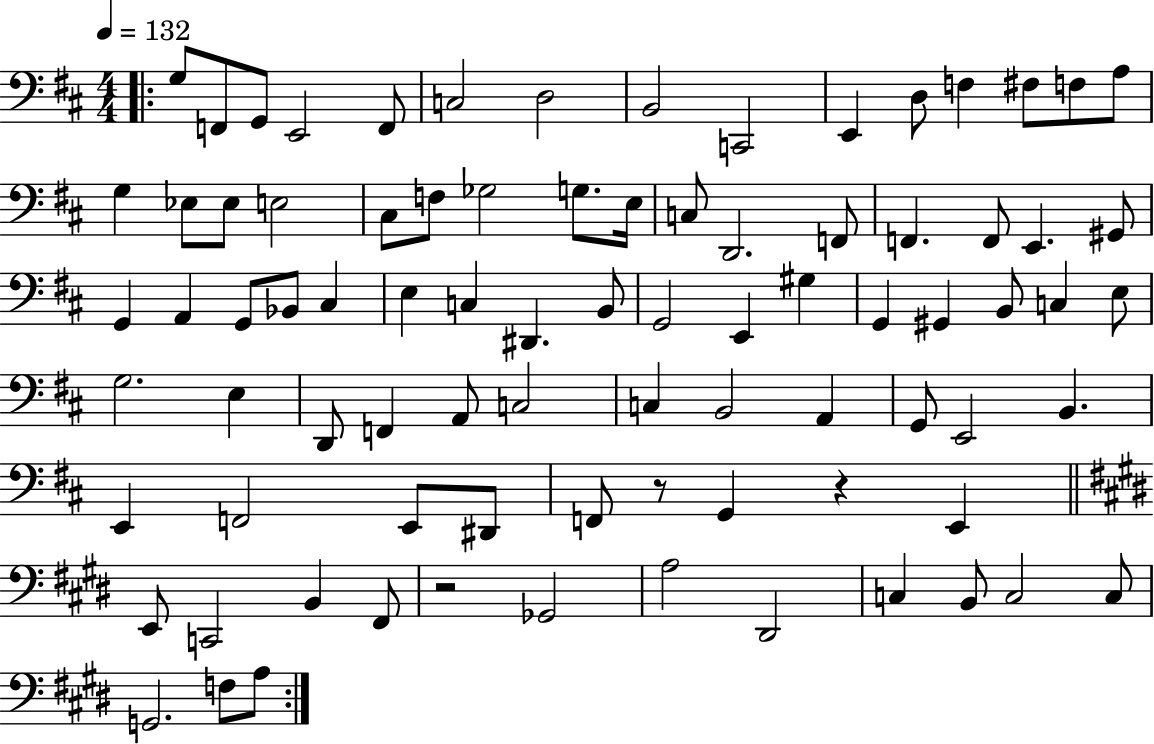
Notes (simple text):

G3/e F2/e G2/e E2/h F2/e C3/h D3/h B2/h C2/h E2/q D3/e F3/q F#3/e F3/e A3/e G3/q Eb3/e Eb3/e E3/h C#3/e F3/e Gb3/h G3/e. E3/s C3/e D2/h. F2/e F2/q. F2/e E2/q. G#2/e G2/q A2/q G2/e Bb2/e C#3/q E3/q C3/q D#2/q. B2/e G2/h E2/q G#3/q G2/q G#2/q B2/e C3/q E3/e G3/h. E3/q D2/e F2/q A2/e C3/h C3/q B2/h A2/q G2/e E2/h B2/q. E2/q F2/h E2/e D#2/e F2/e R/e G2/q R/q E2/q E2/e C2/h B2/q F#2/e R/h Gb2/h A3/h D#2/h C3/q B2/e C3/h C3/e G2/h. F3/e A3/e